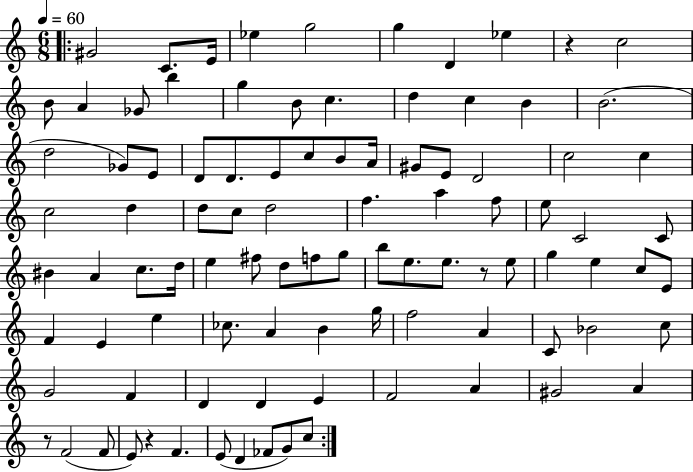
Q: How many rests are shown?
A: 4